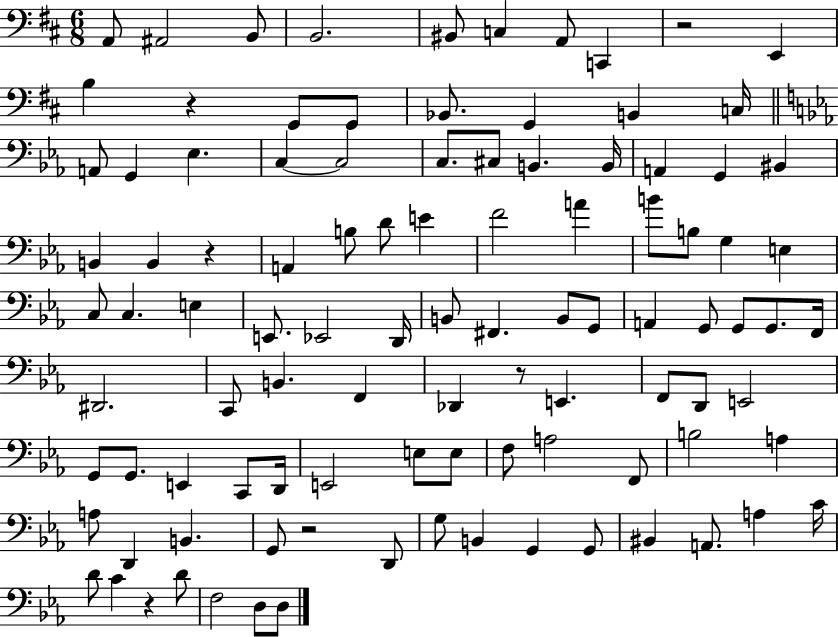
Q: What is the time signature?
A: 6/8